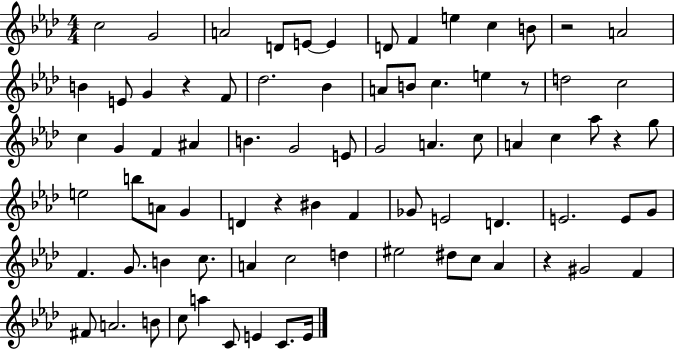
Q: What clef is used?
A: treble